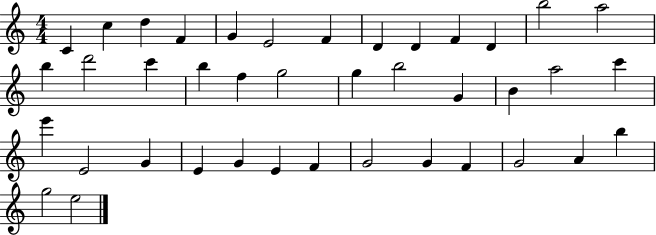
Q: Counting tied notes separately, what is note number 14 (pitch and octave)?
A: B5